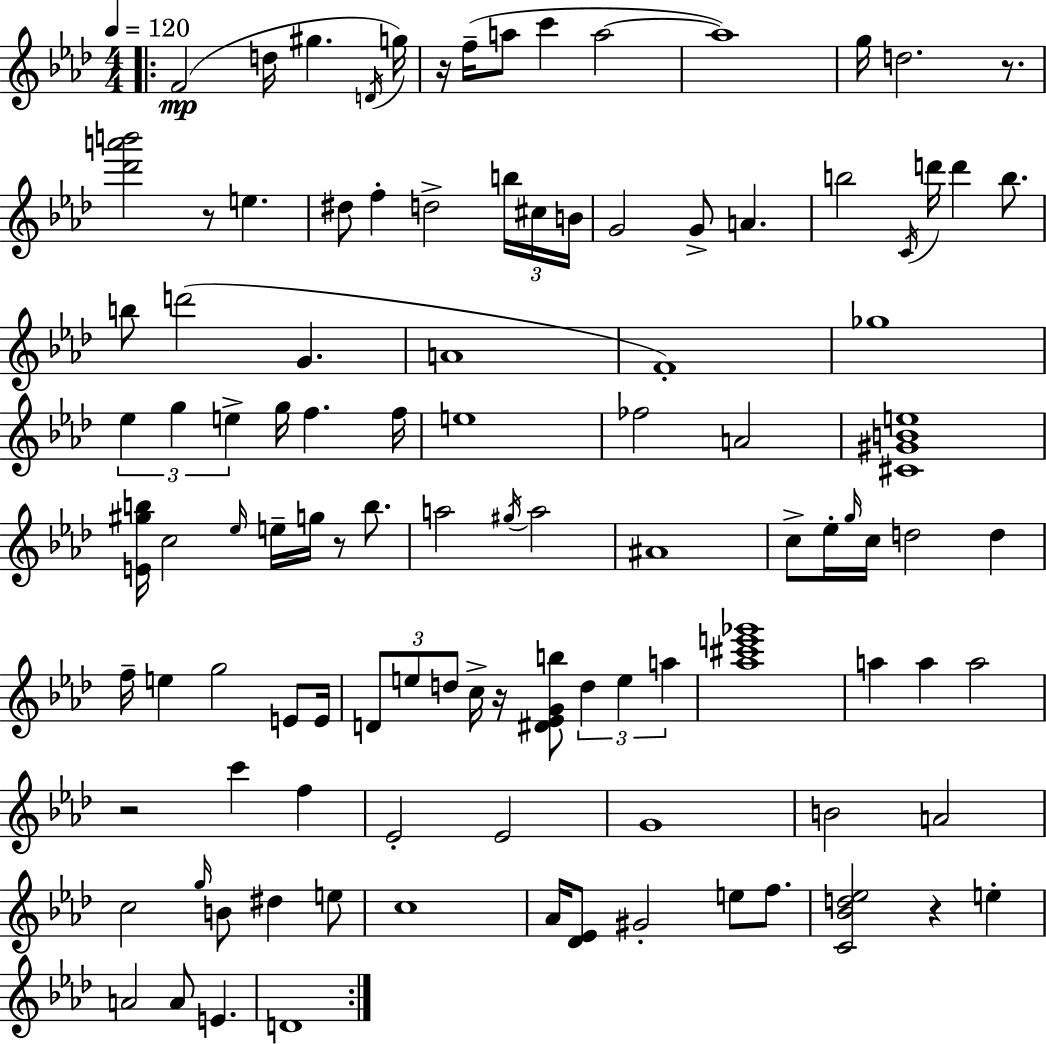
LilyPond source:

{
  \clef treble
  \numericTimeSignature
  \time 4/4
  \key aes \major
  \tempo 4 = 120
  \repeat volta 2 { \bar ".|:" f'2(\mp d''16 gis''4. \acciaccatura { d'16 } g''16) | r16 f''16--( a''8 c'''4 a''2~ | a''1) | g''16 d''2. r8. | \break <des''' a''' b'''>2 r8 e''4. | dis''8 f''4-. d''2-> \tuplet 3/2 { b''16 cis''16 b'16 } | g'2 g'8-> a'4. | b''2 \acciaccatura { c'16 } d'''16 d'''4 b''8. | \break b''8 d'''2( g'4. | a'1 | f'1-.) | ges''1 | \break \tuplet 3/2 { ees''4 g''4 e''4-> } g''16 f''4. f''16 | e''1 | fes''2 a'2 | <cis' gis' b' e''>1 | \break <e' gis'' b''>16 c''2 \grace { ees''16 } e''16-- g''16 r8 b''8. | a''2 \acciaccatura { gis''16 } a''2 | ais'1 | c''8-> ees''16-. \grace { g''16 } c''16 d''2 d''4 | \break f''16-- e''4 g''2 e'8 e'16 | \tuplet 3/2 { d'8 e''8 d''8 } c''16-> r16 <dis' ees' g' b''>8 \tuplet 3/2 { d''4 e''4 a''4 } | <aes'' cis''' e''' ges'''>1 | a''4 a''4 a''2 | \break r2 c'''4 f''4 | ees'2-. ees'2 | g'1 | b'2 a'2 | \break c''2 \grace { g''16 } b'8 dis''4 e''8 | c''1 | aes'16 <des' ees'>8 gis'2-. e''8 f''8. | <c' bes' d'' ees''>2 r4 e''4-. | \break a'2 a'8 e'4. | d'1 | }
}